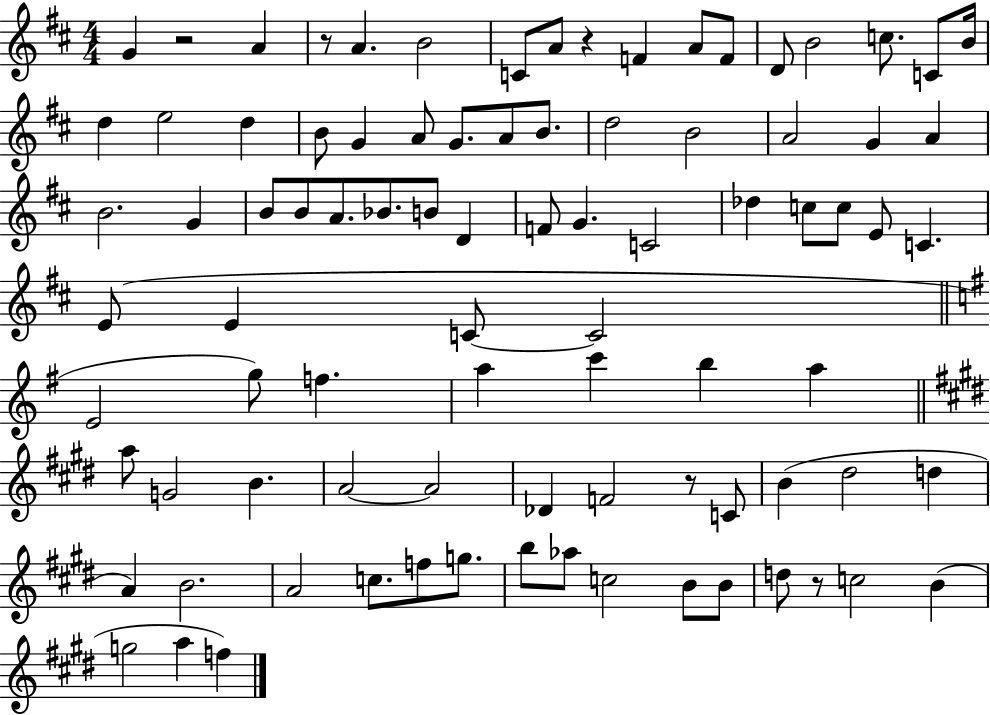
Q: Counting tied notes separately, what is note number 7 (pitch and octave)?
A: F4